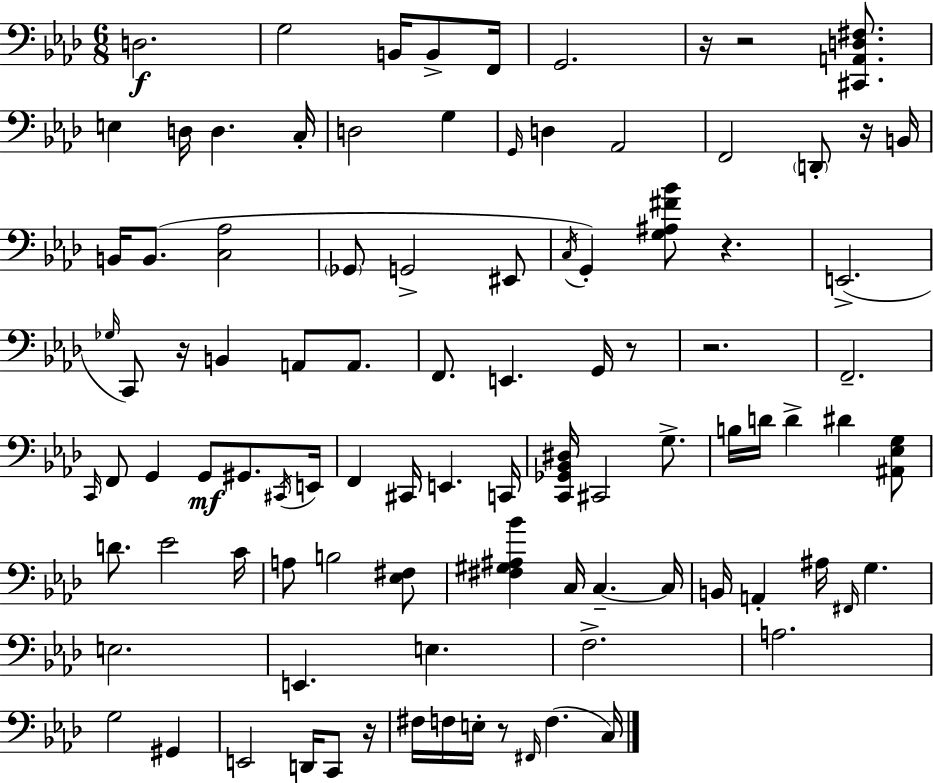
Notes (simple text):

D3/h. G3/h B2/s B2/e F2/s G2/h. R/s R/h [C#2,A2,D3,F#3]/e. E3/q D3/s D3/q. C3/s D3/h G3/q {G2/s} D3/q Ab2/h F2/h D2/e R/s B2/s B2/s B2/e. [C3,Ab3]/h Gb2/e G2/h E#2/e {C3/s} G2/q [G3,A#3,F#4,Bb4]/e R/q. E2/h. {Gb3/s} C2/e R/s B2/q A2/e A2/e. F2/e. E2/q. G2/s R/e R/h. F2/h. {C2/s} F2/e G2/q G2/e G#2/e. {C#2/s} E2/s F2/q C#2/s E2/q. C2/s [C2,Gb2,Bb2,D#3]/s C#2/h G3/e. B3/s D4/s D4/q D#4/q [A#2,Eb3,G3]/e D4/e. Eb4/h C4/s A3/e B3/h [Eb3,F#3]/e [F#3,G#3,A#3,Bb4]/q C3/s C3/q. C3/s B2/s A2/q A#3/s {F#2/s} G3/q. E3/h. E2/q. E3/q. F3/h. A3/h. G3/h G#2/q E2/h D2/s C2/e R/s F#3/s F3/s E3/s R/e {F#2/s} F3/q. C3/s